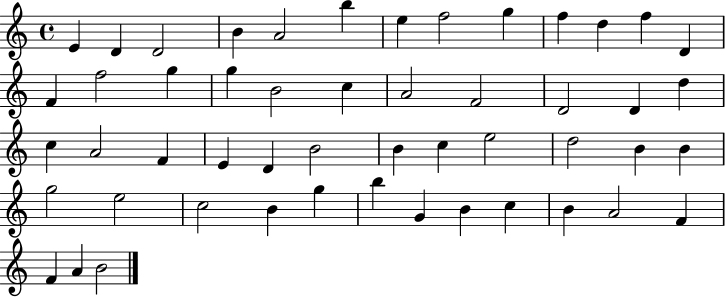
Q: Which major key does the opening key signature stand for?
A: C major